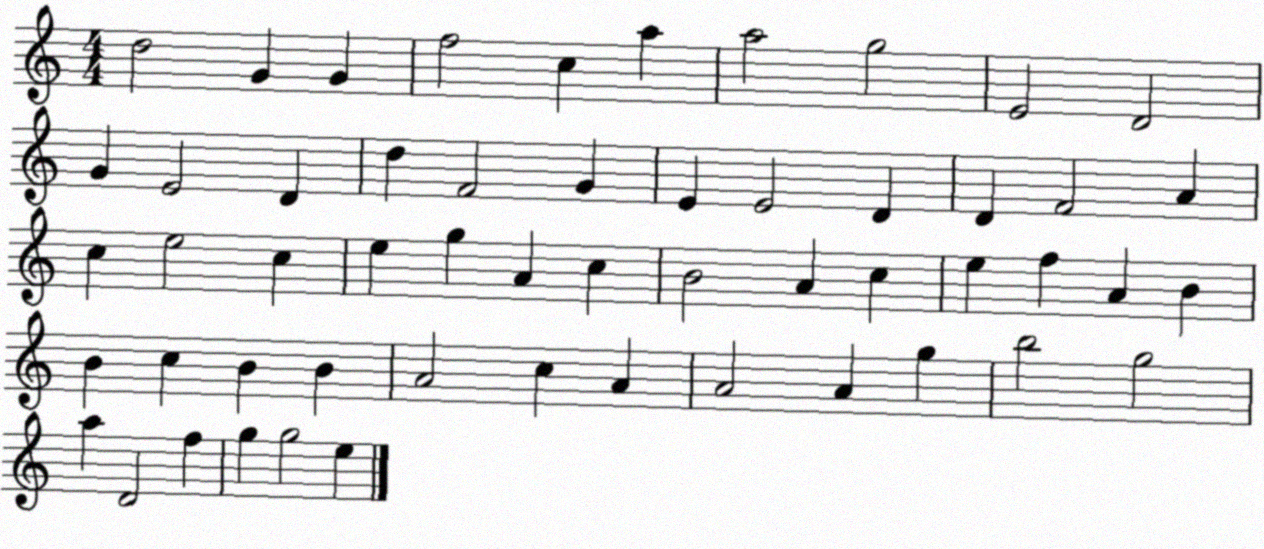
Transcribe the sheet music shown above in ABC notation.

X:1
T:
M:4/4
L:1/8
K:C
d4 G2 G2 | f4 c2 a2 | a4 g4 | E4 D4 |
G2 E4 D2 | d2 F4 G2 | E2 E4 D2 | D2 F4 A2 |
c2 e4 c2 | e2 g2 A2 c2 | B4 A2 c2 | e2 f2 A2 B2 |
B2 c2 B2 B2 | A4 c2 A2 | A4 A2 g2 | b4 g4 |
a2 D4 f2 | g2 g4 e2 |]